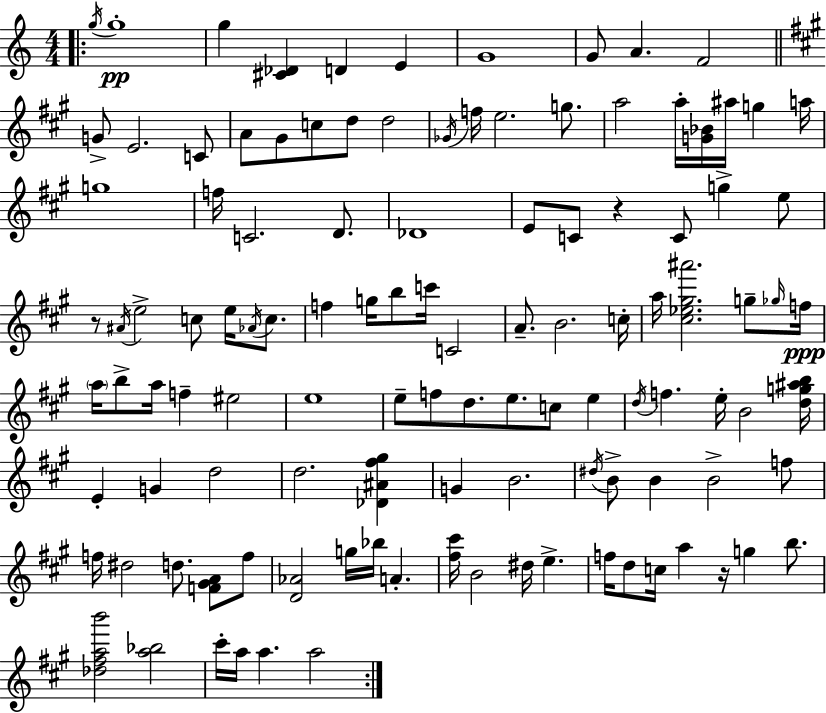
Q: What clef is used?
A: treble